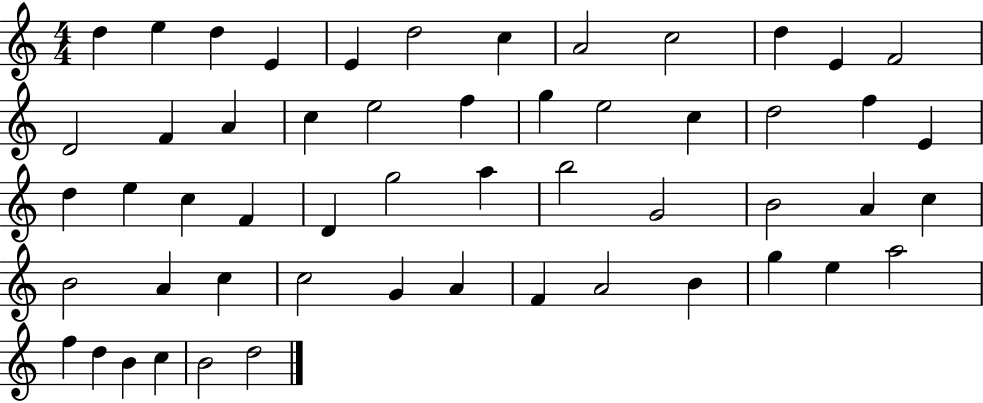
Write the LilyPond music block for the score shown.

{
  \clef treble
  \numericTimeSignature
  \time 4/4
  \key c \major
  d''4 e''4 d''4 e'4 | e'4 d''2 c''4 | a'2 c''2 | d''4 e'4 f'2 | \break d'2 f'4 a'4 | c''4 e''2 f''4 | g''4 e''2 c''4 | d''2 f''4 e'4 | \break d''4 e''4 c''4 f'4 | d'4 g''2 a''4 | b''2 g'2 | b'2 a'4 c''4 | \break b'2 a'4 c''4 | c''2 g'4 a'4 | f'4 a'2 b'4 | g''4 e''4 a''2 | \break f''4 d''4 b'4 c''4 | b'2 d''2 | \bar "|."
}